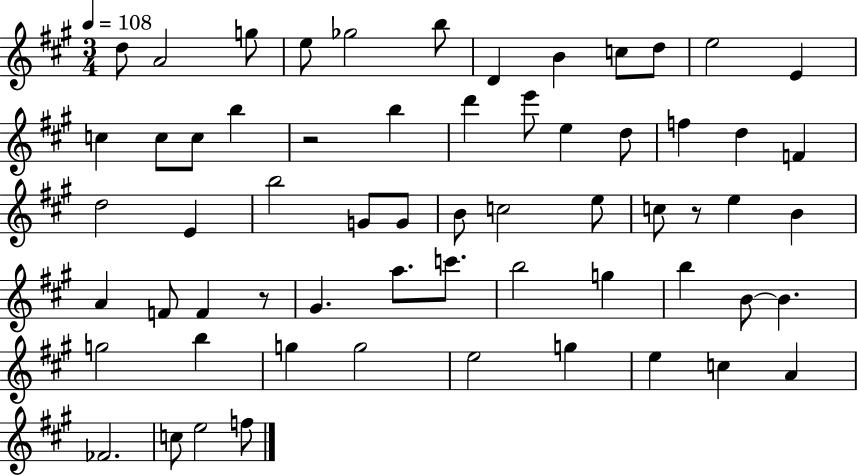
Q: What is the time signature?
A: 3/4